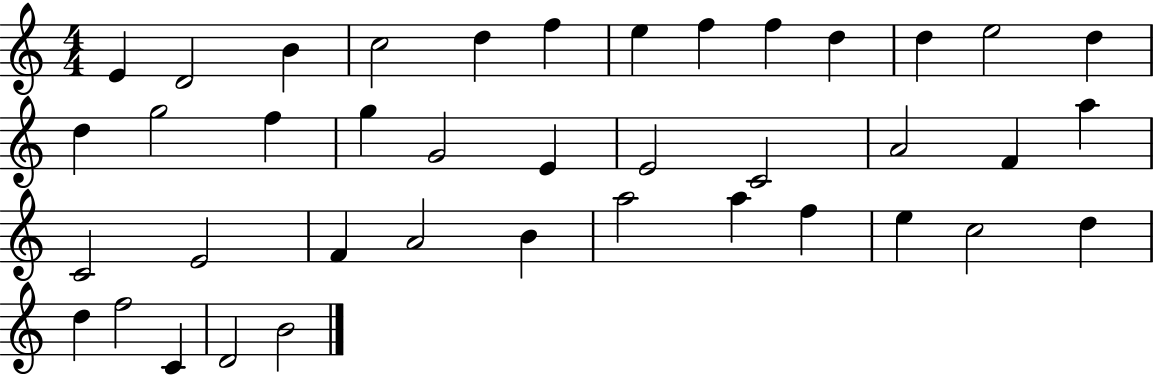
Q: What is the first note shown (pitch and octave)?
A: E4